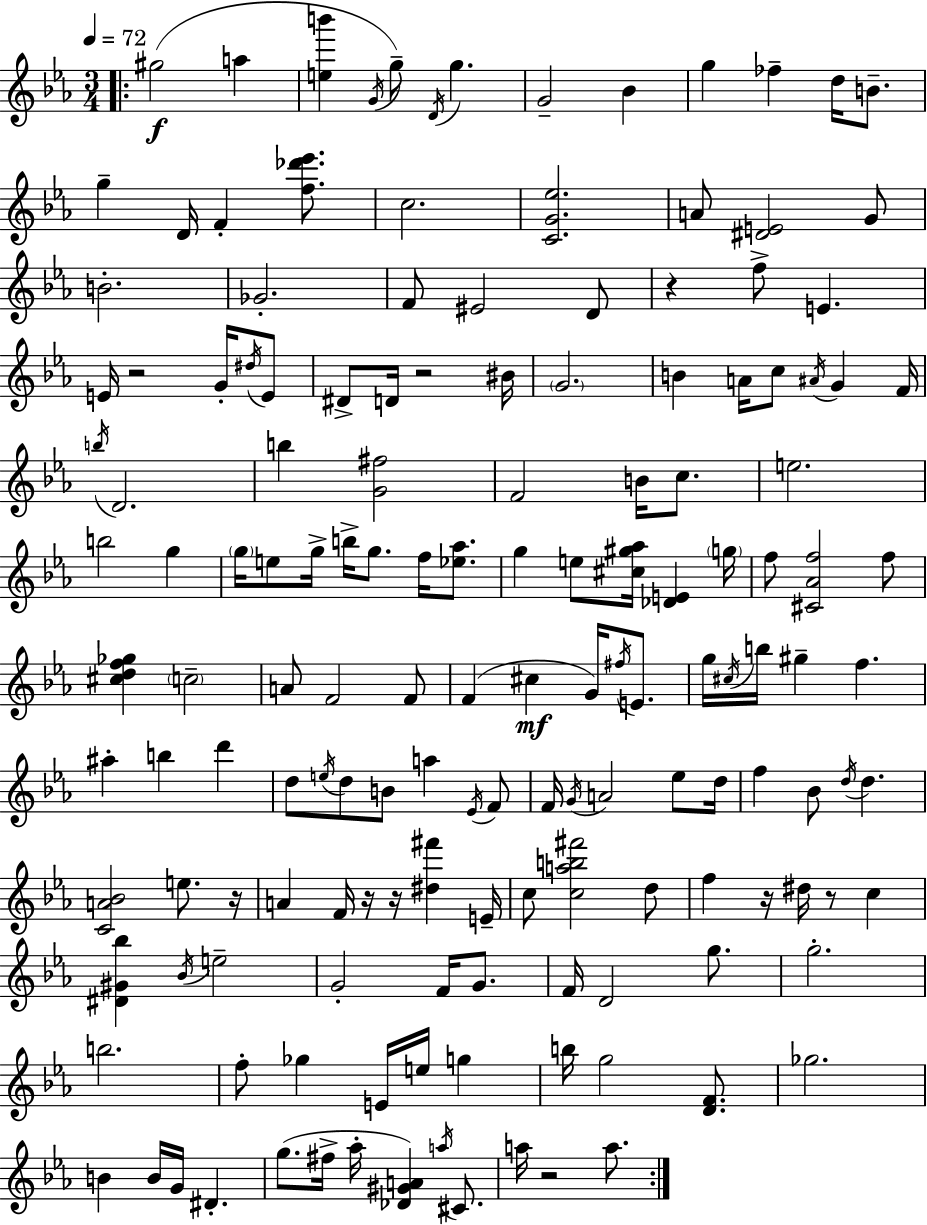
G#5/h A5/q [E5,B6]/q {G4/s} G5/e {D4/s} G5/q. G4/h Bb4/q G5/q Fb5/q D5/s B4/e. G5/q D4/s F4/q [F5,Db6,Eb6]/e. C5/h. [C4,G4,Eb5]/h. A4/e [D#4,E4]/h G4/e B4/h. Gb4/h. F4/e E#4/h D4/e R/q F5/e E4/q. E4/s R/h G4/s {D#5/s} E4/e D#4/e D4/s R/h B#4/s G4/h. B4/q A4/s C5/e {A#4/s} G4/q F4/s {B5/s} D4/h. B5/q [G4,F#5]/h F4/h B4/s C5/e. E5/h. B5/h G5/q G5/s E5/e G5/s B5/s G5/e. F5/s [Eb5,Ab5]/e. G5/q E5/e [C#5,G#5,Ab5]/s [Db4,E4]/q G5/s F5/e [C#4,Ab4,F5]/h F5/e [C#5,D5,F5,Gb5]/q C5/h A4/e F4/h F4/e F4/q C#5/q G4/s {F#5/s} E4/e. G5/s {C#5/s} B5/s G#5/q F5/q. A#5/q B5/q D6/q D5/e {E5/s} D5/e B4/e A5/q {Eb4/s} F4/e F4/s {G4/s} A4/h Eb5/e D5/s F5/q Bb4/e {D5/s} D5/q. [C4,A4,Bb4]/h E5/e. R/s A4/q F4/s R/s R/s [D#5,F#6]/q E4/s C5/e [C5,A5,B5,F#6]/h D5/e F5/q R/s D#5/s R/e C5/q [D#4,G#4,Bb5]/q {Bb4/s} E5/h G4/h F4/s G4/e. F4/s D4/h G5/e. G5/h. B5/h. F5/e Gb5/q E4/s E5/s G5/q B5/s G5/h [D4,F4]/e. Gb5/h. B4/q B4/s G4/s D#4/q. G5/e. F#5/s Ab5/s [Db4,G#4,A4]/q {A5/s} C#4/e. A5/s R/h A5/e.